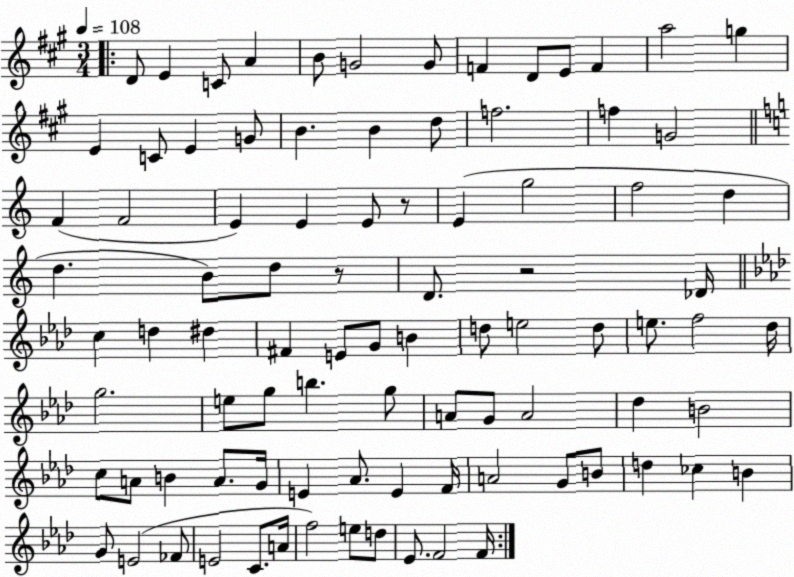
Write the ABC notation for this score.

X:1
T:
M:3/4
L:1/8
Q:1/4=108
K:A
|: D E2 =C A2 | B =G4 =G | =F2 D E =F2 | a4 =g2 |
E2 =C E2 =G | B3 B2 d | =f6 | =f2 =G4 ||
K:C
(F2 F4 | E2) E2 E z | (E2 g4 | f4 d2 |
d3 B) d z | D3/2 z4 _D/2 ||
K:Ab
c2 =d2 ^d2 | ^F2 =E G =B2 | =d =e4 =d | =e3/2 f4 d/2 |
g6 | =e g =b3 g | =A G =A4 | d2 =B4 |
c =A =B2 =A3/2 G/2 | =E2 A3/2 =E2 F/2 | =A4 G =B | =d2 _c2 =B2 |
G (=E4 _F | =E4 C3/2 =A/2 | f4) =e =d | E3/2 F4 F/2 :|